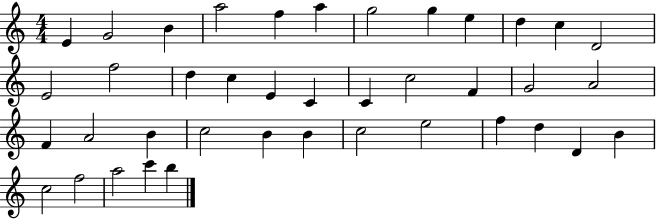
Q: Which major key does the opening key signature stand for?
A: C major